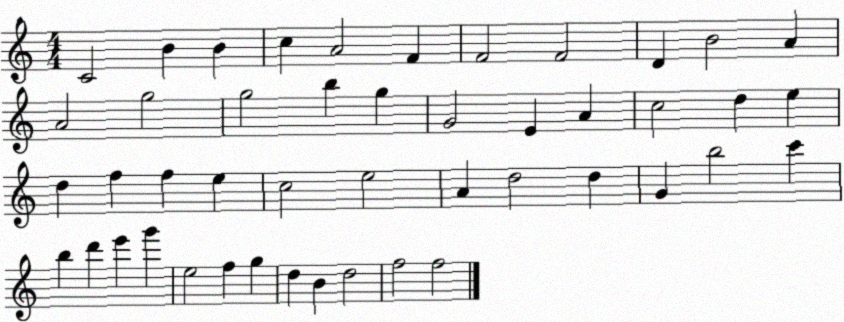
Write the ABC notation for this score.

X:1
T:
M:4/4
L:1/8
K:C
C4 B2 B2 | c2 A4 F2 | F4 F4 | D2 B4 A2 |
A4 g4 | g4 b2 g2 | G4 E2 A2 | c4 d2 e2 |
d2 f2 f2 e2 | c4 e4 | A2 d4 d2 | G2 b4 c'2 |
b2 d'2 e'2 g'2 | e4 f2 g2 | d2 B2 d4 | f4 f4 |]